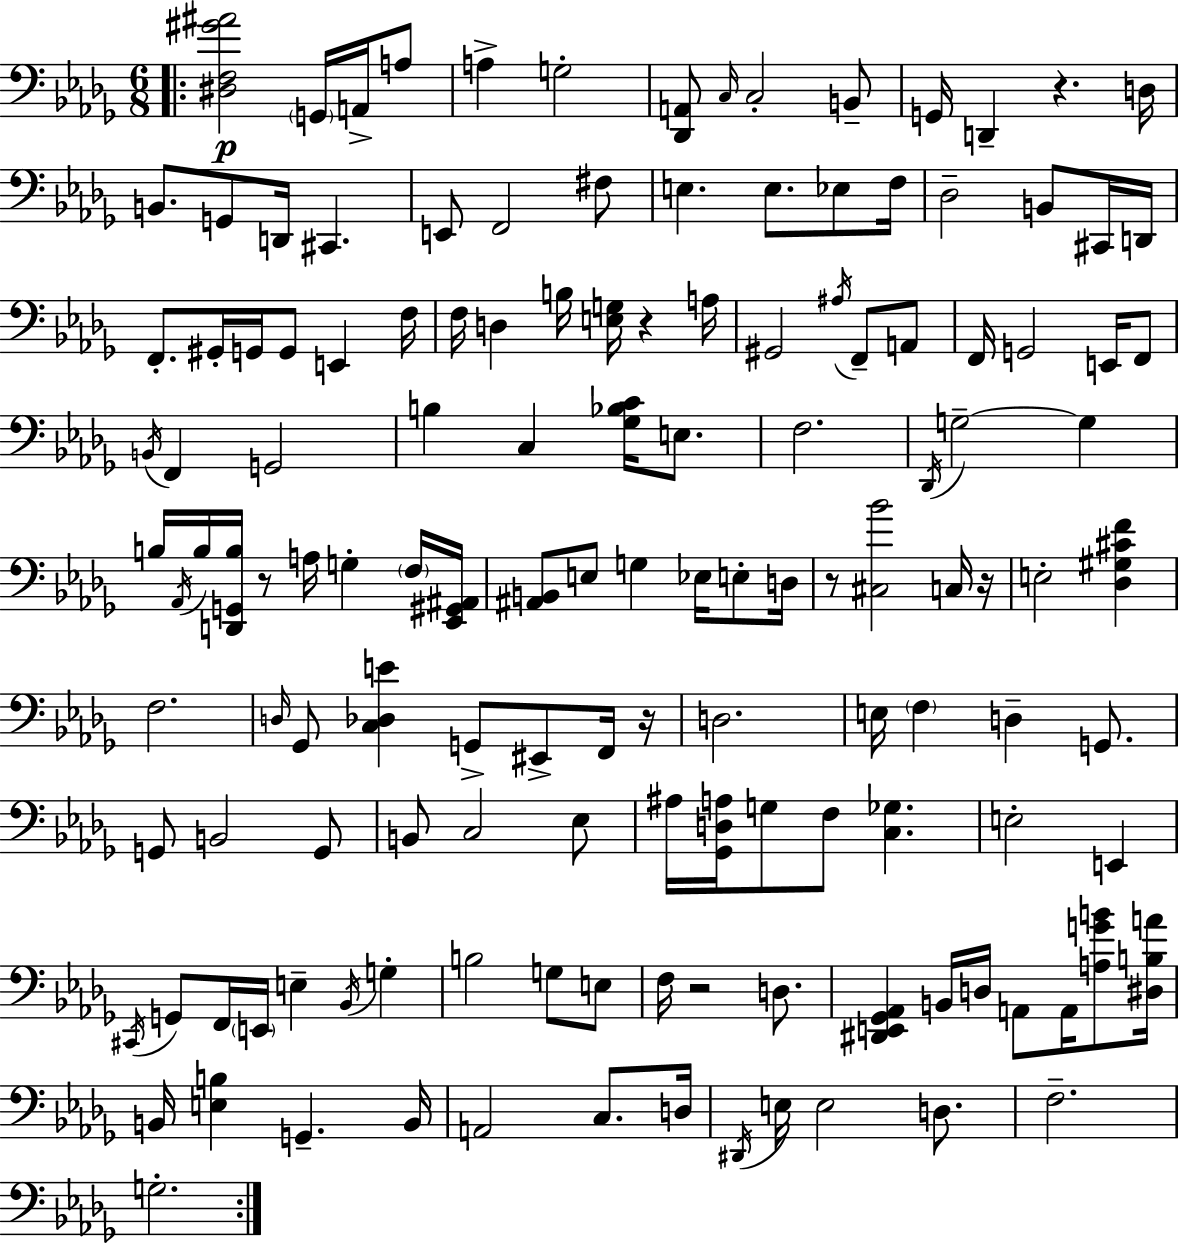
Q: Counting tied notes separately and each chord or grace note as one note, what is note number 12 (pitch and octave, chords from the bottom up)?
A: D2